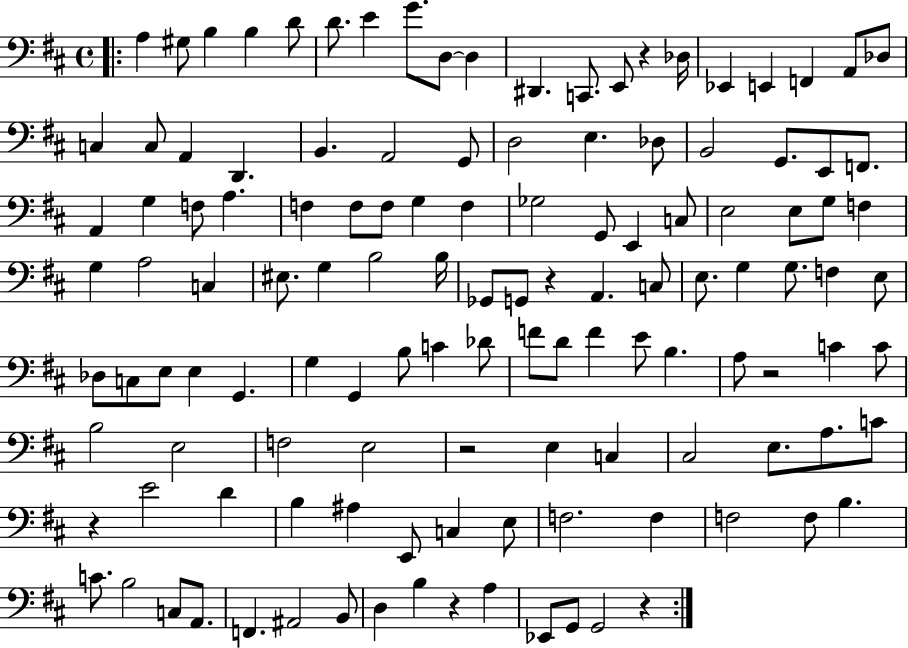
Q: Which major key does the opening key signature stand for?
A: D major